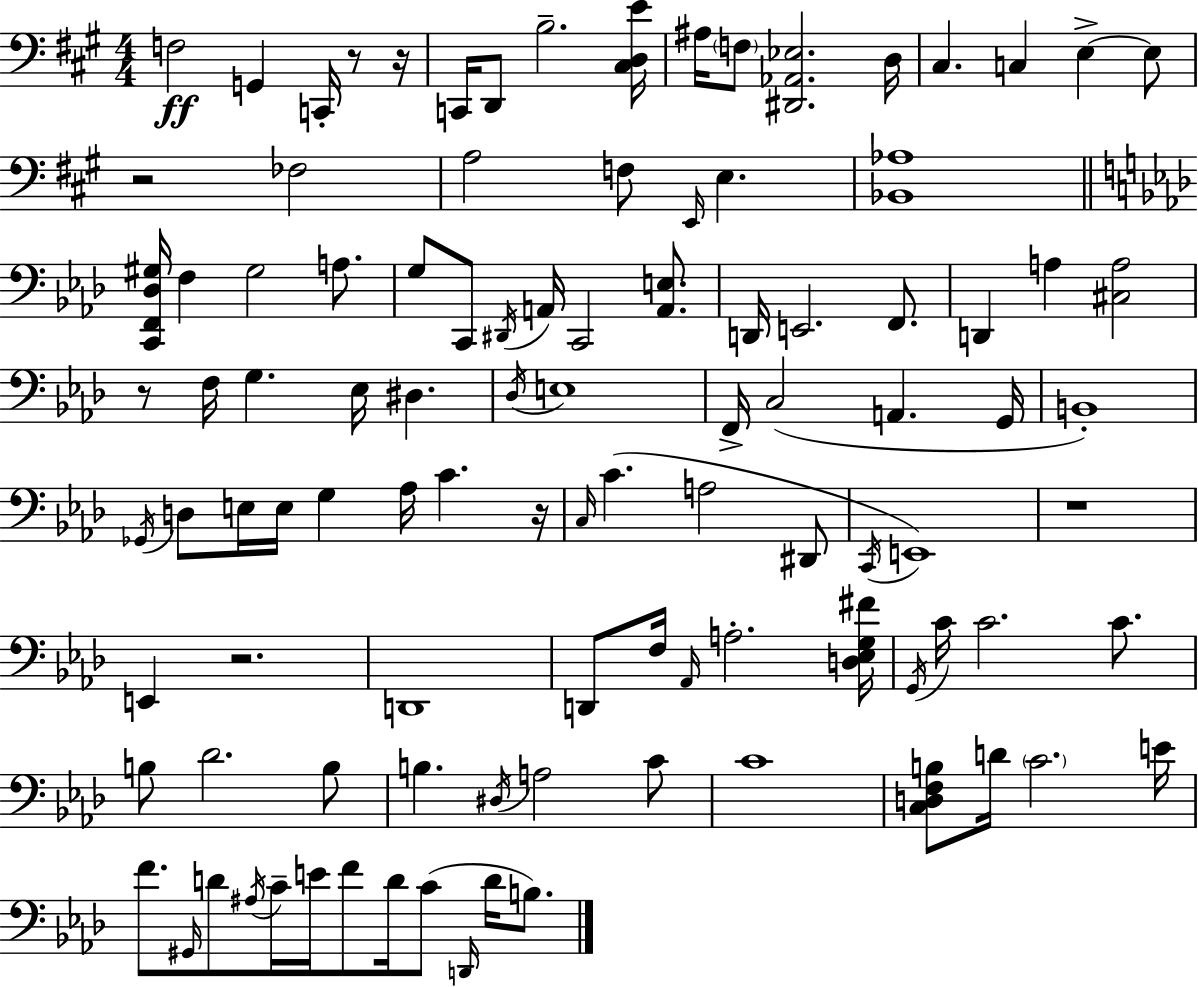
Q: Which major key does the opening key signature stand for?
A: A major